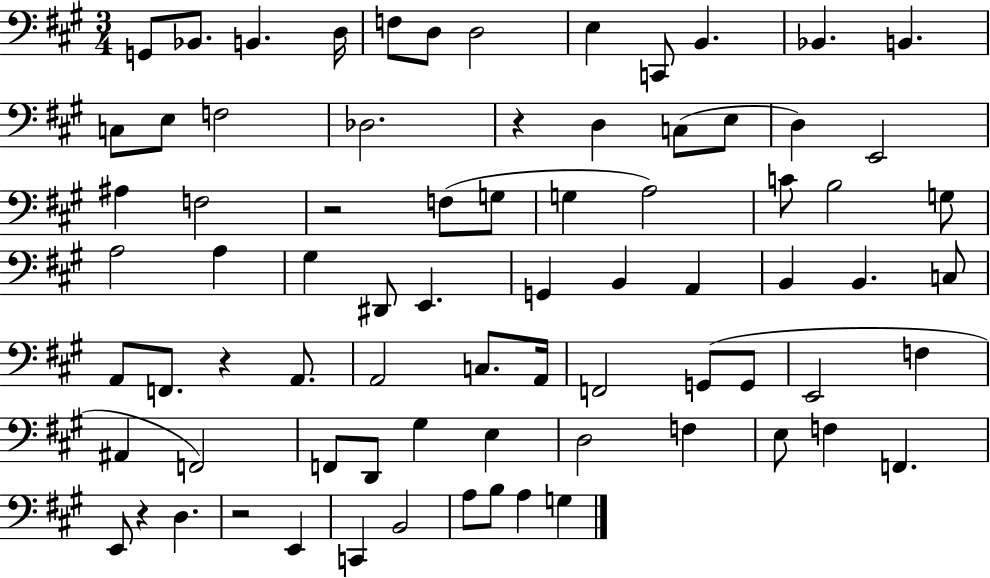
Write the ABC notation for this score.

X:1
T:
M:3/4
L:1/8
K:A clef=bass
=G,, _B,,3/2 =B,,3 D,/2 | =F, D, D,4 | E,2 =C,, B,,3 | _B,,3 =B,,3 |
=C, E, =F,4 | _D,6 | z2 D,2 (=C, E, | D,2) E,,4 |
^A,2 =F,4 | z4 (=F, =G, | =G,2 A,4) | =C B,4 =G, |
A,4 A,2 | G,2 ^D,, E,,3 | =G,,2 B,,2 A,,2 | B,,2 B,,3 =C, |
A,, =F,,3/2 z2 A,,3/2 | A,,4 =C,3/2 A,,/2 | =F,,4 (=G,, =G,, | E,,4 =F,2 |
^A,,2 =F,,4) | =F,, D,, G,2 E,2 | D,4 =F,2 | E, =F,2 =F,,3 |
E,, z2 D,3 | z4 E,,2 | =C,,2 B,,4 | A, B, A,2 =G,2 |]